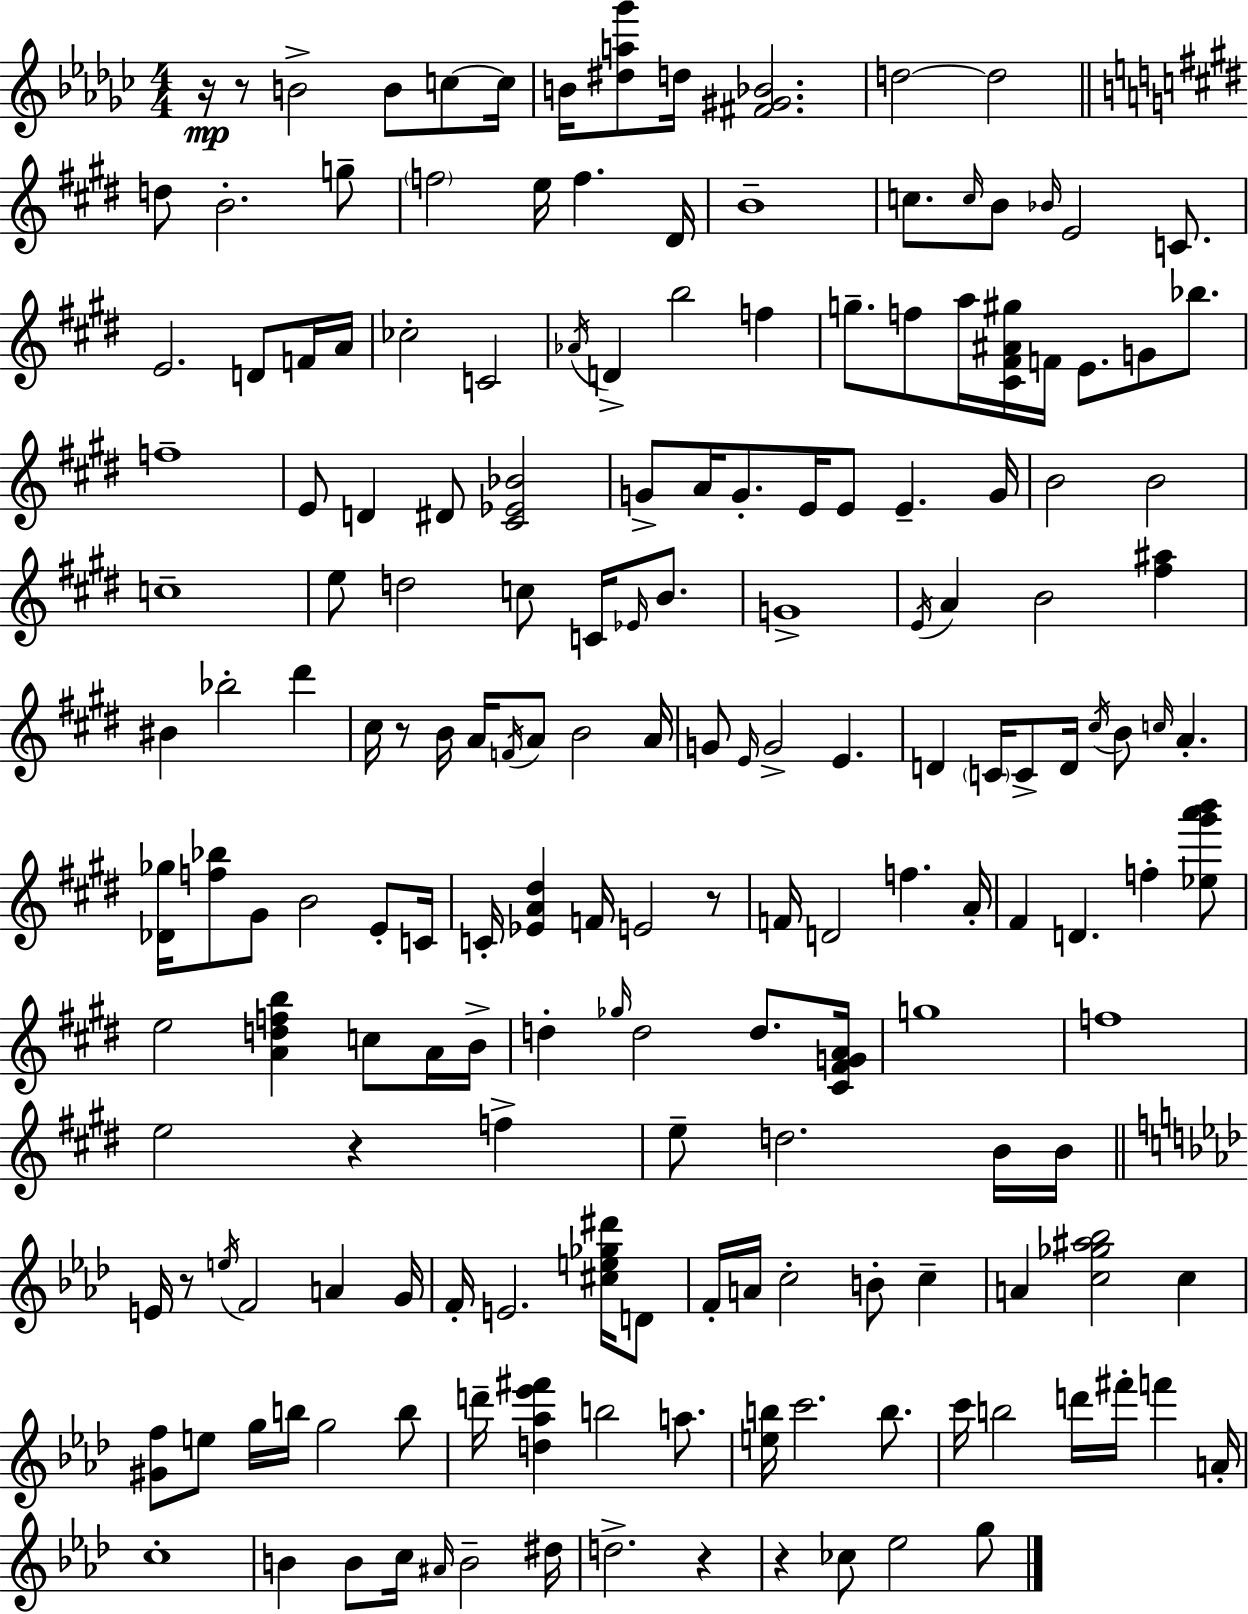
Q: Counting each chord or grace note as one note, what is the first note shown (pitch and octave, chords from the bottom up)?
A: B4